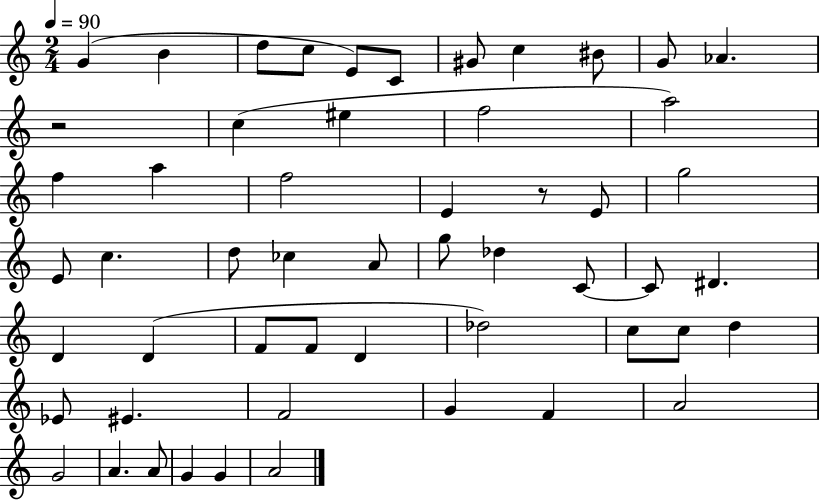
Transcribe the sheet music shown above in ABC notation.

X:1
T:
M:2/4
L:1/8
Q:1/4=90
K:C
(G2 B2 | d c E) C | ^G c2 ^B | G _A3 |
z4 | (c2 ^e2 | f4 | a4) |
f2 a2 | f4 | E2 z E | g4 |
E c3 | d _c2 A | g _d2 C- | C ^D3 |
D2 (D2 | F F D2 | _d4) | c c d2 |
_E ^E3 | F4 | G2 F2 | A4 |
G4 | A3 A | G2 G2 | A4 |]